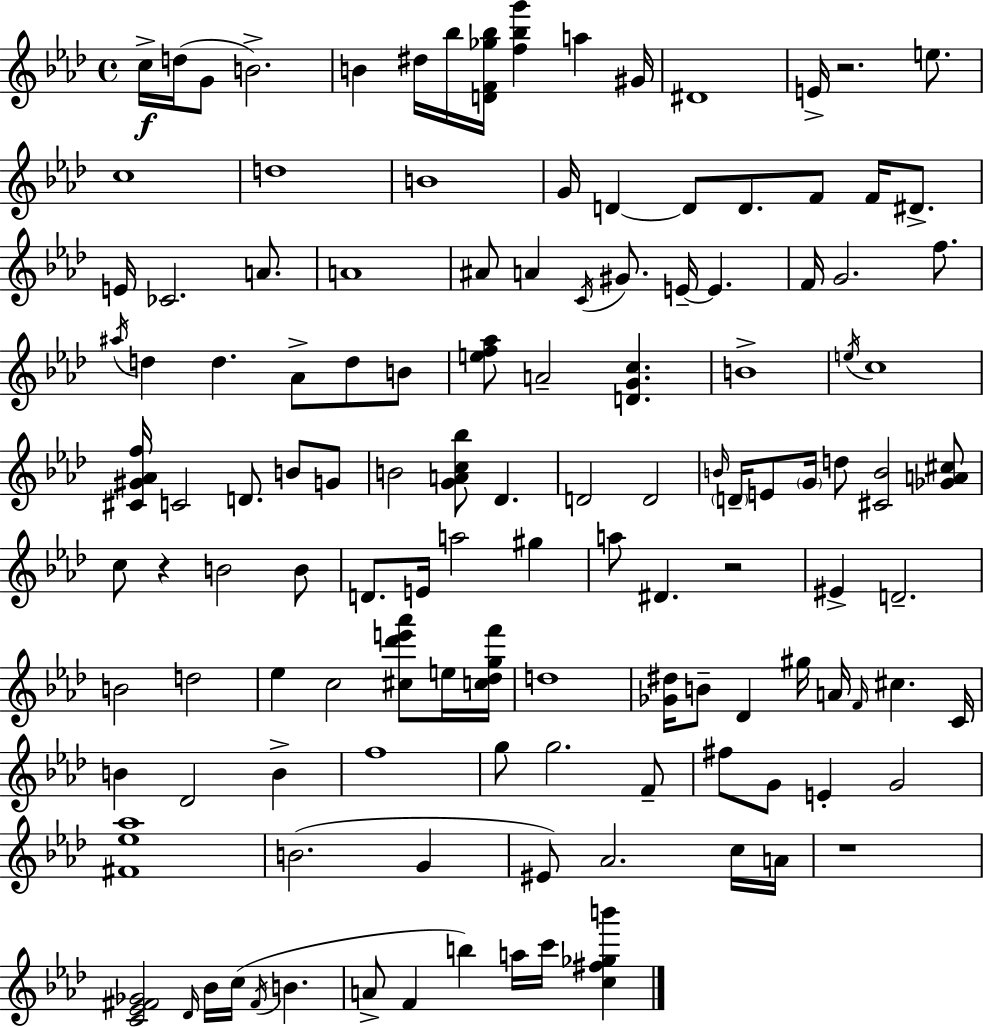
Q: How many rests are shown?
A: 4